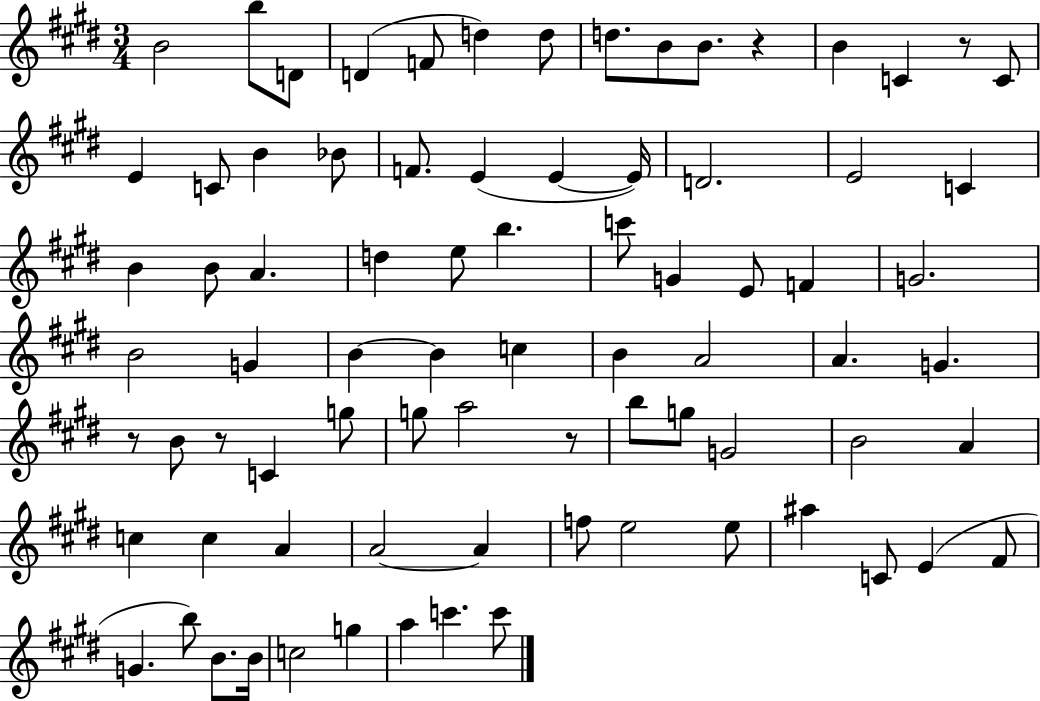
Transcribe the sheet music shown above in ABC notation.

X:1
T:
M:3/4
L:1/8
K:E
B4 b =D | (=D2 =F =d2) =d | =d3/2 B B3/2 z2 | B2 =C2 z =C |
E2 =C B2 _B | =F3/2 (E2 E2- E/2) | =D6 | E4 =C2 |
B2 B A3 | =d2 e b3 | =c' =G2 E =F2 | =G6 |
B4 =G2 | B2- B2 =c2 | B2 A4 | A3 =G3 |
z B z =C2 =g | =g a4 z | b =g =G4 | B4 A2 |
=c2 =c2 A2 | A4- A2 | =f e4 e | ^a2 =C (E2 F |
=G3 b) B3/2 B/2 | =c4 =g2 | a2 =c'3 =c' |]